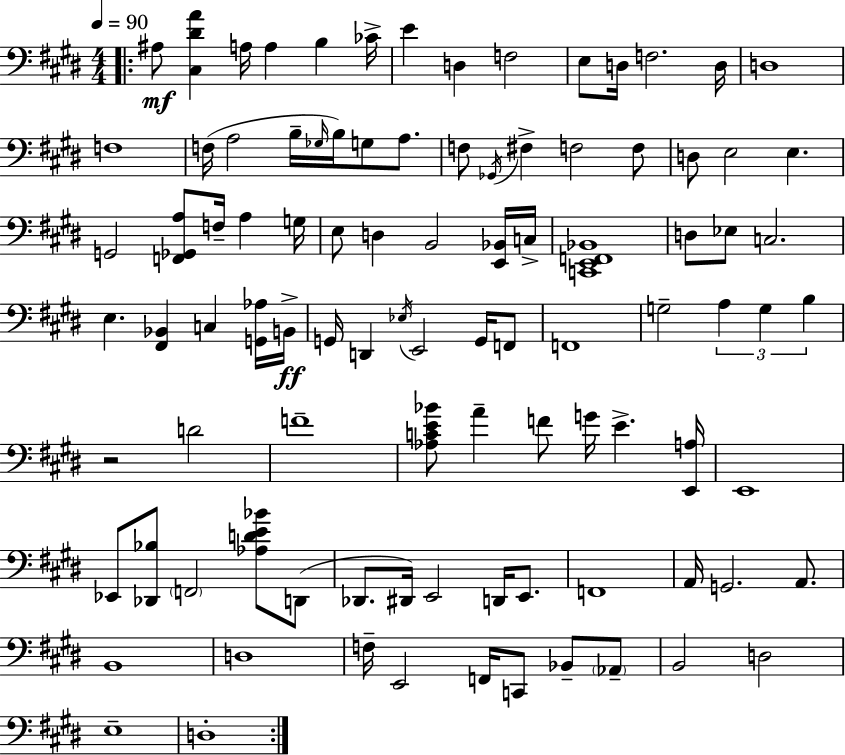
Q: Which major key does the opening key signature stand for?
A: E major